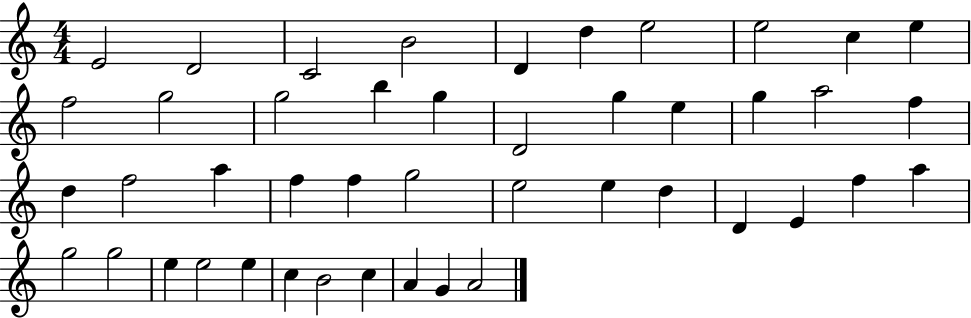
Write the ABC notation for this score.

X:1
T:
M:4/4
L:1/8
K:C
E4 D4 | C4 B4 | D2 d2 e4 | e4 c2 e2 |
f4 g4 | g4 b2 g2 | D4 g2 e2 | g2 a4 f2 |
d2 f4 a2 | f2 f2 g4 | e4 e2 d2 | D2 E2 f2 a2 |
g4 g4 | e2 e4 e2 | c2 B4 c2 | A2 G2 A4 |]